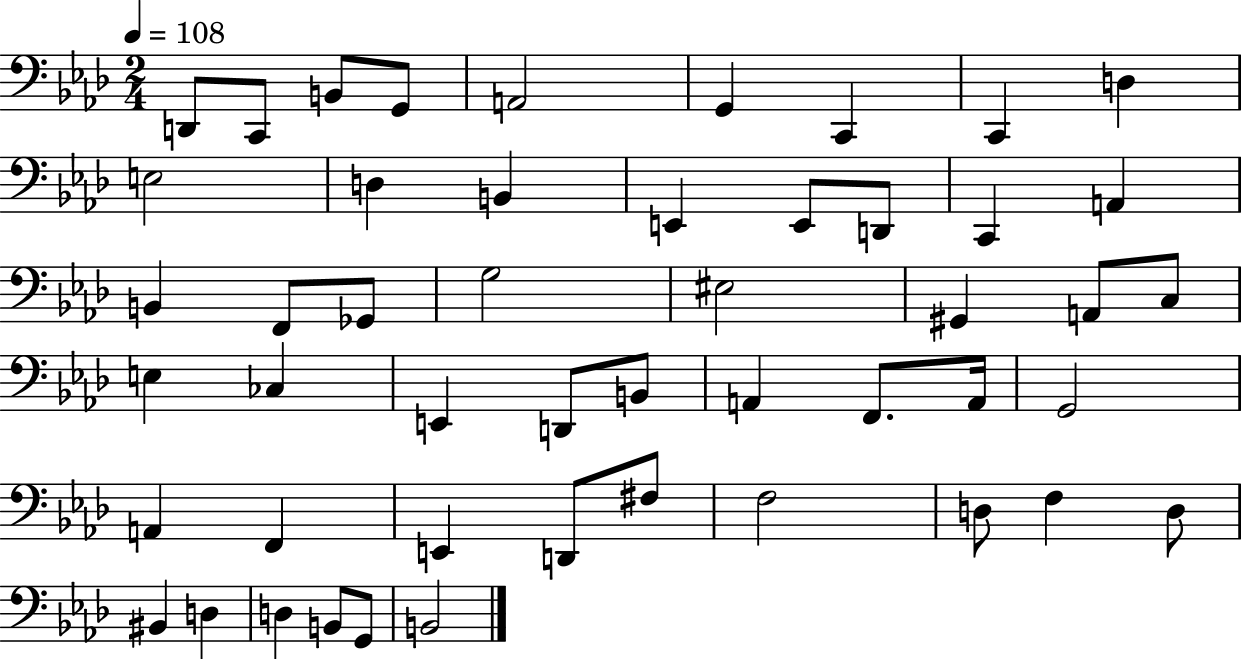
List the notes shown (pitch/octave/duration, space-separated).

D2/e C2/e B2/e G2/e A2/h G2/q C2/q C2/q D3/q E3/h D3/q B2/q E2/q E2/e D2/e C2/q A2/q B2/q F2/e Gb2/e G3/h E#3/h G#2/q A2/e C3/e E3/q Cb3/q E2/q D2/e B2/e A2/q F2/e. A2/s G2/h A2/q F2/q E2/q D2/e F#3/e F3/h D3/e F3/q D3/e B#2/q D3/q D3/q B2/e G2/e B2/h